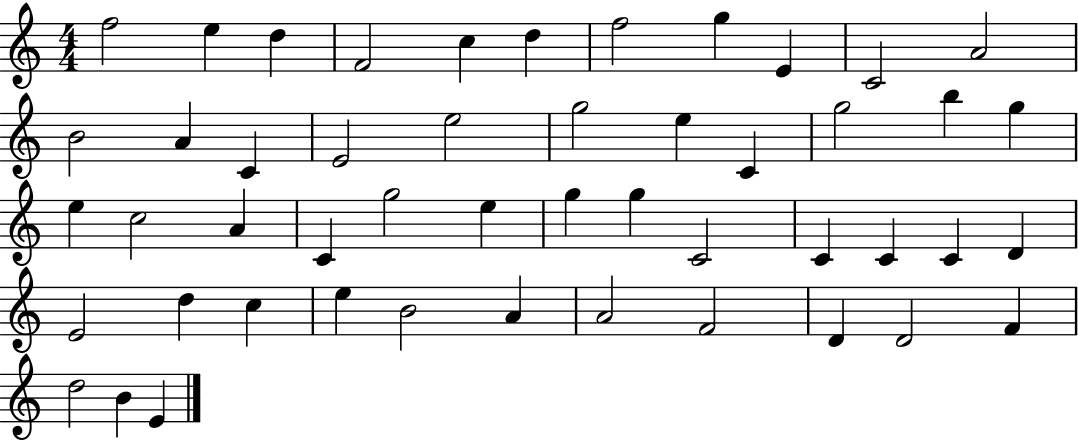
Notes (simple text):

F5/h E5/q D5/q F4/h C5/q D5/q F5/h G5/q E4/q C4/h A4/h B4/h A4/q C4/q E4/h E5/h G5/h E5/q C4/q G5/h B5/q G5/q E5/q C5/h A4/q C4/q G5/h E5/q G5/q G5/q C4/h C4/q C4/q C4/q D4/q E4/h D5/q C5/q E5/q B4/h A4/q A4/h F4/h D4/q D4/h F4/q D5/h B4/q E4/q